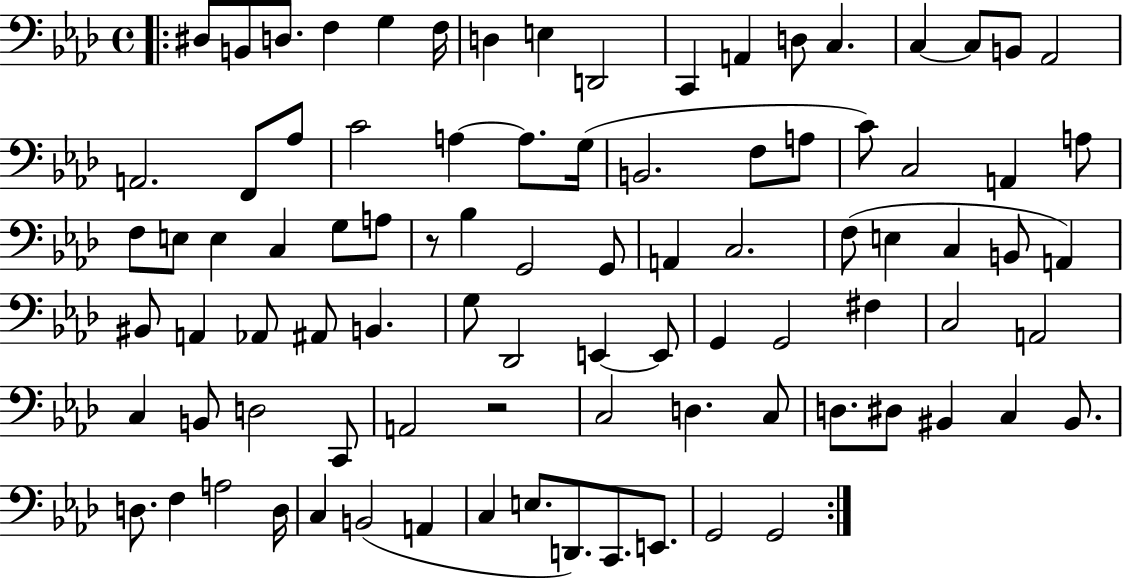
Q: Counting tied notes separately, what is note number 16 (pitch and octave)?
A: B2